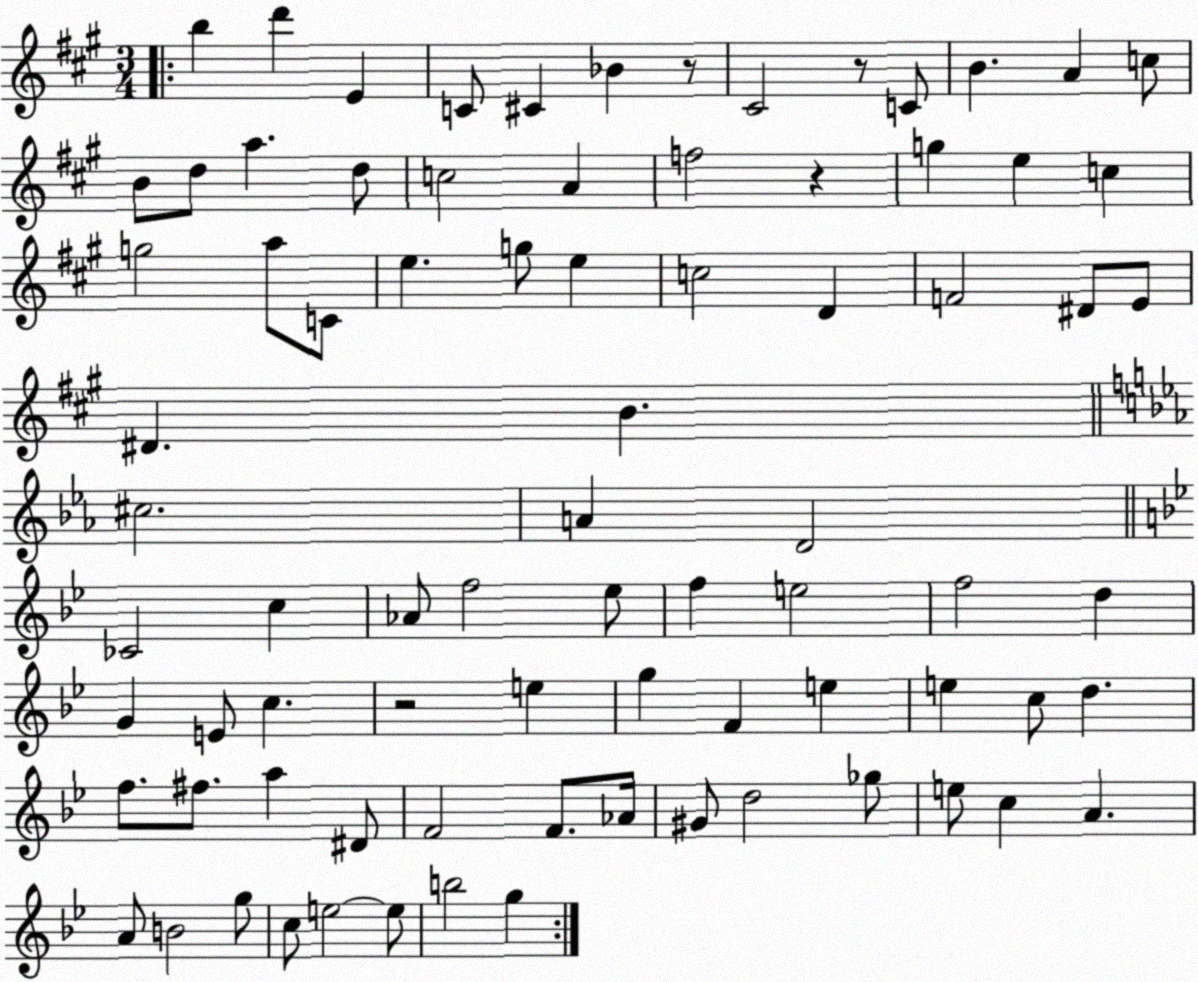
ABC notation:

X:1
T:
M:3/4
L:1/8
K:A
|: b2 d'2 E2 | =C ^C2 _B2 z | C4 z =C | B3 A2 =c |
B d a3 d | =c4 A2 | =f4 z2 | =g2 e2 =c2 |
=g4 a =C | e3 =g e2 | =c4 D2 | =F4 ^D E |
^D3 B3 ||
K:Eb
^c6 | =A2 D4 ||
K:Bb
_C4 =c2 | _A f4 e | f2 =e4 | f4 d2 |
G2 =E c3 | z4 =e2 | g2 F2 =e2 | =e2 c d3 |
f3/2 ^f3/2 a2 ^D | F4 F3/2 _A/2 | ^G d4 _g | =e c2 A3 |
A =B4 g | c =e4- =e | =b4 g2 :|